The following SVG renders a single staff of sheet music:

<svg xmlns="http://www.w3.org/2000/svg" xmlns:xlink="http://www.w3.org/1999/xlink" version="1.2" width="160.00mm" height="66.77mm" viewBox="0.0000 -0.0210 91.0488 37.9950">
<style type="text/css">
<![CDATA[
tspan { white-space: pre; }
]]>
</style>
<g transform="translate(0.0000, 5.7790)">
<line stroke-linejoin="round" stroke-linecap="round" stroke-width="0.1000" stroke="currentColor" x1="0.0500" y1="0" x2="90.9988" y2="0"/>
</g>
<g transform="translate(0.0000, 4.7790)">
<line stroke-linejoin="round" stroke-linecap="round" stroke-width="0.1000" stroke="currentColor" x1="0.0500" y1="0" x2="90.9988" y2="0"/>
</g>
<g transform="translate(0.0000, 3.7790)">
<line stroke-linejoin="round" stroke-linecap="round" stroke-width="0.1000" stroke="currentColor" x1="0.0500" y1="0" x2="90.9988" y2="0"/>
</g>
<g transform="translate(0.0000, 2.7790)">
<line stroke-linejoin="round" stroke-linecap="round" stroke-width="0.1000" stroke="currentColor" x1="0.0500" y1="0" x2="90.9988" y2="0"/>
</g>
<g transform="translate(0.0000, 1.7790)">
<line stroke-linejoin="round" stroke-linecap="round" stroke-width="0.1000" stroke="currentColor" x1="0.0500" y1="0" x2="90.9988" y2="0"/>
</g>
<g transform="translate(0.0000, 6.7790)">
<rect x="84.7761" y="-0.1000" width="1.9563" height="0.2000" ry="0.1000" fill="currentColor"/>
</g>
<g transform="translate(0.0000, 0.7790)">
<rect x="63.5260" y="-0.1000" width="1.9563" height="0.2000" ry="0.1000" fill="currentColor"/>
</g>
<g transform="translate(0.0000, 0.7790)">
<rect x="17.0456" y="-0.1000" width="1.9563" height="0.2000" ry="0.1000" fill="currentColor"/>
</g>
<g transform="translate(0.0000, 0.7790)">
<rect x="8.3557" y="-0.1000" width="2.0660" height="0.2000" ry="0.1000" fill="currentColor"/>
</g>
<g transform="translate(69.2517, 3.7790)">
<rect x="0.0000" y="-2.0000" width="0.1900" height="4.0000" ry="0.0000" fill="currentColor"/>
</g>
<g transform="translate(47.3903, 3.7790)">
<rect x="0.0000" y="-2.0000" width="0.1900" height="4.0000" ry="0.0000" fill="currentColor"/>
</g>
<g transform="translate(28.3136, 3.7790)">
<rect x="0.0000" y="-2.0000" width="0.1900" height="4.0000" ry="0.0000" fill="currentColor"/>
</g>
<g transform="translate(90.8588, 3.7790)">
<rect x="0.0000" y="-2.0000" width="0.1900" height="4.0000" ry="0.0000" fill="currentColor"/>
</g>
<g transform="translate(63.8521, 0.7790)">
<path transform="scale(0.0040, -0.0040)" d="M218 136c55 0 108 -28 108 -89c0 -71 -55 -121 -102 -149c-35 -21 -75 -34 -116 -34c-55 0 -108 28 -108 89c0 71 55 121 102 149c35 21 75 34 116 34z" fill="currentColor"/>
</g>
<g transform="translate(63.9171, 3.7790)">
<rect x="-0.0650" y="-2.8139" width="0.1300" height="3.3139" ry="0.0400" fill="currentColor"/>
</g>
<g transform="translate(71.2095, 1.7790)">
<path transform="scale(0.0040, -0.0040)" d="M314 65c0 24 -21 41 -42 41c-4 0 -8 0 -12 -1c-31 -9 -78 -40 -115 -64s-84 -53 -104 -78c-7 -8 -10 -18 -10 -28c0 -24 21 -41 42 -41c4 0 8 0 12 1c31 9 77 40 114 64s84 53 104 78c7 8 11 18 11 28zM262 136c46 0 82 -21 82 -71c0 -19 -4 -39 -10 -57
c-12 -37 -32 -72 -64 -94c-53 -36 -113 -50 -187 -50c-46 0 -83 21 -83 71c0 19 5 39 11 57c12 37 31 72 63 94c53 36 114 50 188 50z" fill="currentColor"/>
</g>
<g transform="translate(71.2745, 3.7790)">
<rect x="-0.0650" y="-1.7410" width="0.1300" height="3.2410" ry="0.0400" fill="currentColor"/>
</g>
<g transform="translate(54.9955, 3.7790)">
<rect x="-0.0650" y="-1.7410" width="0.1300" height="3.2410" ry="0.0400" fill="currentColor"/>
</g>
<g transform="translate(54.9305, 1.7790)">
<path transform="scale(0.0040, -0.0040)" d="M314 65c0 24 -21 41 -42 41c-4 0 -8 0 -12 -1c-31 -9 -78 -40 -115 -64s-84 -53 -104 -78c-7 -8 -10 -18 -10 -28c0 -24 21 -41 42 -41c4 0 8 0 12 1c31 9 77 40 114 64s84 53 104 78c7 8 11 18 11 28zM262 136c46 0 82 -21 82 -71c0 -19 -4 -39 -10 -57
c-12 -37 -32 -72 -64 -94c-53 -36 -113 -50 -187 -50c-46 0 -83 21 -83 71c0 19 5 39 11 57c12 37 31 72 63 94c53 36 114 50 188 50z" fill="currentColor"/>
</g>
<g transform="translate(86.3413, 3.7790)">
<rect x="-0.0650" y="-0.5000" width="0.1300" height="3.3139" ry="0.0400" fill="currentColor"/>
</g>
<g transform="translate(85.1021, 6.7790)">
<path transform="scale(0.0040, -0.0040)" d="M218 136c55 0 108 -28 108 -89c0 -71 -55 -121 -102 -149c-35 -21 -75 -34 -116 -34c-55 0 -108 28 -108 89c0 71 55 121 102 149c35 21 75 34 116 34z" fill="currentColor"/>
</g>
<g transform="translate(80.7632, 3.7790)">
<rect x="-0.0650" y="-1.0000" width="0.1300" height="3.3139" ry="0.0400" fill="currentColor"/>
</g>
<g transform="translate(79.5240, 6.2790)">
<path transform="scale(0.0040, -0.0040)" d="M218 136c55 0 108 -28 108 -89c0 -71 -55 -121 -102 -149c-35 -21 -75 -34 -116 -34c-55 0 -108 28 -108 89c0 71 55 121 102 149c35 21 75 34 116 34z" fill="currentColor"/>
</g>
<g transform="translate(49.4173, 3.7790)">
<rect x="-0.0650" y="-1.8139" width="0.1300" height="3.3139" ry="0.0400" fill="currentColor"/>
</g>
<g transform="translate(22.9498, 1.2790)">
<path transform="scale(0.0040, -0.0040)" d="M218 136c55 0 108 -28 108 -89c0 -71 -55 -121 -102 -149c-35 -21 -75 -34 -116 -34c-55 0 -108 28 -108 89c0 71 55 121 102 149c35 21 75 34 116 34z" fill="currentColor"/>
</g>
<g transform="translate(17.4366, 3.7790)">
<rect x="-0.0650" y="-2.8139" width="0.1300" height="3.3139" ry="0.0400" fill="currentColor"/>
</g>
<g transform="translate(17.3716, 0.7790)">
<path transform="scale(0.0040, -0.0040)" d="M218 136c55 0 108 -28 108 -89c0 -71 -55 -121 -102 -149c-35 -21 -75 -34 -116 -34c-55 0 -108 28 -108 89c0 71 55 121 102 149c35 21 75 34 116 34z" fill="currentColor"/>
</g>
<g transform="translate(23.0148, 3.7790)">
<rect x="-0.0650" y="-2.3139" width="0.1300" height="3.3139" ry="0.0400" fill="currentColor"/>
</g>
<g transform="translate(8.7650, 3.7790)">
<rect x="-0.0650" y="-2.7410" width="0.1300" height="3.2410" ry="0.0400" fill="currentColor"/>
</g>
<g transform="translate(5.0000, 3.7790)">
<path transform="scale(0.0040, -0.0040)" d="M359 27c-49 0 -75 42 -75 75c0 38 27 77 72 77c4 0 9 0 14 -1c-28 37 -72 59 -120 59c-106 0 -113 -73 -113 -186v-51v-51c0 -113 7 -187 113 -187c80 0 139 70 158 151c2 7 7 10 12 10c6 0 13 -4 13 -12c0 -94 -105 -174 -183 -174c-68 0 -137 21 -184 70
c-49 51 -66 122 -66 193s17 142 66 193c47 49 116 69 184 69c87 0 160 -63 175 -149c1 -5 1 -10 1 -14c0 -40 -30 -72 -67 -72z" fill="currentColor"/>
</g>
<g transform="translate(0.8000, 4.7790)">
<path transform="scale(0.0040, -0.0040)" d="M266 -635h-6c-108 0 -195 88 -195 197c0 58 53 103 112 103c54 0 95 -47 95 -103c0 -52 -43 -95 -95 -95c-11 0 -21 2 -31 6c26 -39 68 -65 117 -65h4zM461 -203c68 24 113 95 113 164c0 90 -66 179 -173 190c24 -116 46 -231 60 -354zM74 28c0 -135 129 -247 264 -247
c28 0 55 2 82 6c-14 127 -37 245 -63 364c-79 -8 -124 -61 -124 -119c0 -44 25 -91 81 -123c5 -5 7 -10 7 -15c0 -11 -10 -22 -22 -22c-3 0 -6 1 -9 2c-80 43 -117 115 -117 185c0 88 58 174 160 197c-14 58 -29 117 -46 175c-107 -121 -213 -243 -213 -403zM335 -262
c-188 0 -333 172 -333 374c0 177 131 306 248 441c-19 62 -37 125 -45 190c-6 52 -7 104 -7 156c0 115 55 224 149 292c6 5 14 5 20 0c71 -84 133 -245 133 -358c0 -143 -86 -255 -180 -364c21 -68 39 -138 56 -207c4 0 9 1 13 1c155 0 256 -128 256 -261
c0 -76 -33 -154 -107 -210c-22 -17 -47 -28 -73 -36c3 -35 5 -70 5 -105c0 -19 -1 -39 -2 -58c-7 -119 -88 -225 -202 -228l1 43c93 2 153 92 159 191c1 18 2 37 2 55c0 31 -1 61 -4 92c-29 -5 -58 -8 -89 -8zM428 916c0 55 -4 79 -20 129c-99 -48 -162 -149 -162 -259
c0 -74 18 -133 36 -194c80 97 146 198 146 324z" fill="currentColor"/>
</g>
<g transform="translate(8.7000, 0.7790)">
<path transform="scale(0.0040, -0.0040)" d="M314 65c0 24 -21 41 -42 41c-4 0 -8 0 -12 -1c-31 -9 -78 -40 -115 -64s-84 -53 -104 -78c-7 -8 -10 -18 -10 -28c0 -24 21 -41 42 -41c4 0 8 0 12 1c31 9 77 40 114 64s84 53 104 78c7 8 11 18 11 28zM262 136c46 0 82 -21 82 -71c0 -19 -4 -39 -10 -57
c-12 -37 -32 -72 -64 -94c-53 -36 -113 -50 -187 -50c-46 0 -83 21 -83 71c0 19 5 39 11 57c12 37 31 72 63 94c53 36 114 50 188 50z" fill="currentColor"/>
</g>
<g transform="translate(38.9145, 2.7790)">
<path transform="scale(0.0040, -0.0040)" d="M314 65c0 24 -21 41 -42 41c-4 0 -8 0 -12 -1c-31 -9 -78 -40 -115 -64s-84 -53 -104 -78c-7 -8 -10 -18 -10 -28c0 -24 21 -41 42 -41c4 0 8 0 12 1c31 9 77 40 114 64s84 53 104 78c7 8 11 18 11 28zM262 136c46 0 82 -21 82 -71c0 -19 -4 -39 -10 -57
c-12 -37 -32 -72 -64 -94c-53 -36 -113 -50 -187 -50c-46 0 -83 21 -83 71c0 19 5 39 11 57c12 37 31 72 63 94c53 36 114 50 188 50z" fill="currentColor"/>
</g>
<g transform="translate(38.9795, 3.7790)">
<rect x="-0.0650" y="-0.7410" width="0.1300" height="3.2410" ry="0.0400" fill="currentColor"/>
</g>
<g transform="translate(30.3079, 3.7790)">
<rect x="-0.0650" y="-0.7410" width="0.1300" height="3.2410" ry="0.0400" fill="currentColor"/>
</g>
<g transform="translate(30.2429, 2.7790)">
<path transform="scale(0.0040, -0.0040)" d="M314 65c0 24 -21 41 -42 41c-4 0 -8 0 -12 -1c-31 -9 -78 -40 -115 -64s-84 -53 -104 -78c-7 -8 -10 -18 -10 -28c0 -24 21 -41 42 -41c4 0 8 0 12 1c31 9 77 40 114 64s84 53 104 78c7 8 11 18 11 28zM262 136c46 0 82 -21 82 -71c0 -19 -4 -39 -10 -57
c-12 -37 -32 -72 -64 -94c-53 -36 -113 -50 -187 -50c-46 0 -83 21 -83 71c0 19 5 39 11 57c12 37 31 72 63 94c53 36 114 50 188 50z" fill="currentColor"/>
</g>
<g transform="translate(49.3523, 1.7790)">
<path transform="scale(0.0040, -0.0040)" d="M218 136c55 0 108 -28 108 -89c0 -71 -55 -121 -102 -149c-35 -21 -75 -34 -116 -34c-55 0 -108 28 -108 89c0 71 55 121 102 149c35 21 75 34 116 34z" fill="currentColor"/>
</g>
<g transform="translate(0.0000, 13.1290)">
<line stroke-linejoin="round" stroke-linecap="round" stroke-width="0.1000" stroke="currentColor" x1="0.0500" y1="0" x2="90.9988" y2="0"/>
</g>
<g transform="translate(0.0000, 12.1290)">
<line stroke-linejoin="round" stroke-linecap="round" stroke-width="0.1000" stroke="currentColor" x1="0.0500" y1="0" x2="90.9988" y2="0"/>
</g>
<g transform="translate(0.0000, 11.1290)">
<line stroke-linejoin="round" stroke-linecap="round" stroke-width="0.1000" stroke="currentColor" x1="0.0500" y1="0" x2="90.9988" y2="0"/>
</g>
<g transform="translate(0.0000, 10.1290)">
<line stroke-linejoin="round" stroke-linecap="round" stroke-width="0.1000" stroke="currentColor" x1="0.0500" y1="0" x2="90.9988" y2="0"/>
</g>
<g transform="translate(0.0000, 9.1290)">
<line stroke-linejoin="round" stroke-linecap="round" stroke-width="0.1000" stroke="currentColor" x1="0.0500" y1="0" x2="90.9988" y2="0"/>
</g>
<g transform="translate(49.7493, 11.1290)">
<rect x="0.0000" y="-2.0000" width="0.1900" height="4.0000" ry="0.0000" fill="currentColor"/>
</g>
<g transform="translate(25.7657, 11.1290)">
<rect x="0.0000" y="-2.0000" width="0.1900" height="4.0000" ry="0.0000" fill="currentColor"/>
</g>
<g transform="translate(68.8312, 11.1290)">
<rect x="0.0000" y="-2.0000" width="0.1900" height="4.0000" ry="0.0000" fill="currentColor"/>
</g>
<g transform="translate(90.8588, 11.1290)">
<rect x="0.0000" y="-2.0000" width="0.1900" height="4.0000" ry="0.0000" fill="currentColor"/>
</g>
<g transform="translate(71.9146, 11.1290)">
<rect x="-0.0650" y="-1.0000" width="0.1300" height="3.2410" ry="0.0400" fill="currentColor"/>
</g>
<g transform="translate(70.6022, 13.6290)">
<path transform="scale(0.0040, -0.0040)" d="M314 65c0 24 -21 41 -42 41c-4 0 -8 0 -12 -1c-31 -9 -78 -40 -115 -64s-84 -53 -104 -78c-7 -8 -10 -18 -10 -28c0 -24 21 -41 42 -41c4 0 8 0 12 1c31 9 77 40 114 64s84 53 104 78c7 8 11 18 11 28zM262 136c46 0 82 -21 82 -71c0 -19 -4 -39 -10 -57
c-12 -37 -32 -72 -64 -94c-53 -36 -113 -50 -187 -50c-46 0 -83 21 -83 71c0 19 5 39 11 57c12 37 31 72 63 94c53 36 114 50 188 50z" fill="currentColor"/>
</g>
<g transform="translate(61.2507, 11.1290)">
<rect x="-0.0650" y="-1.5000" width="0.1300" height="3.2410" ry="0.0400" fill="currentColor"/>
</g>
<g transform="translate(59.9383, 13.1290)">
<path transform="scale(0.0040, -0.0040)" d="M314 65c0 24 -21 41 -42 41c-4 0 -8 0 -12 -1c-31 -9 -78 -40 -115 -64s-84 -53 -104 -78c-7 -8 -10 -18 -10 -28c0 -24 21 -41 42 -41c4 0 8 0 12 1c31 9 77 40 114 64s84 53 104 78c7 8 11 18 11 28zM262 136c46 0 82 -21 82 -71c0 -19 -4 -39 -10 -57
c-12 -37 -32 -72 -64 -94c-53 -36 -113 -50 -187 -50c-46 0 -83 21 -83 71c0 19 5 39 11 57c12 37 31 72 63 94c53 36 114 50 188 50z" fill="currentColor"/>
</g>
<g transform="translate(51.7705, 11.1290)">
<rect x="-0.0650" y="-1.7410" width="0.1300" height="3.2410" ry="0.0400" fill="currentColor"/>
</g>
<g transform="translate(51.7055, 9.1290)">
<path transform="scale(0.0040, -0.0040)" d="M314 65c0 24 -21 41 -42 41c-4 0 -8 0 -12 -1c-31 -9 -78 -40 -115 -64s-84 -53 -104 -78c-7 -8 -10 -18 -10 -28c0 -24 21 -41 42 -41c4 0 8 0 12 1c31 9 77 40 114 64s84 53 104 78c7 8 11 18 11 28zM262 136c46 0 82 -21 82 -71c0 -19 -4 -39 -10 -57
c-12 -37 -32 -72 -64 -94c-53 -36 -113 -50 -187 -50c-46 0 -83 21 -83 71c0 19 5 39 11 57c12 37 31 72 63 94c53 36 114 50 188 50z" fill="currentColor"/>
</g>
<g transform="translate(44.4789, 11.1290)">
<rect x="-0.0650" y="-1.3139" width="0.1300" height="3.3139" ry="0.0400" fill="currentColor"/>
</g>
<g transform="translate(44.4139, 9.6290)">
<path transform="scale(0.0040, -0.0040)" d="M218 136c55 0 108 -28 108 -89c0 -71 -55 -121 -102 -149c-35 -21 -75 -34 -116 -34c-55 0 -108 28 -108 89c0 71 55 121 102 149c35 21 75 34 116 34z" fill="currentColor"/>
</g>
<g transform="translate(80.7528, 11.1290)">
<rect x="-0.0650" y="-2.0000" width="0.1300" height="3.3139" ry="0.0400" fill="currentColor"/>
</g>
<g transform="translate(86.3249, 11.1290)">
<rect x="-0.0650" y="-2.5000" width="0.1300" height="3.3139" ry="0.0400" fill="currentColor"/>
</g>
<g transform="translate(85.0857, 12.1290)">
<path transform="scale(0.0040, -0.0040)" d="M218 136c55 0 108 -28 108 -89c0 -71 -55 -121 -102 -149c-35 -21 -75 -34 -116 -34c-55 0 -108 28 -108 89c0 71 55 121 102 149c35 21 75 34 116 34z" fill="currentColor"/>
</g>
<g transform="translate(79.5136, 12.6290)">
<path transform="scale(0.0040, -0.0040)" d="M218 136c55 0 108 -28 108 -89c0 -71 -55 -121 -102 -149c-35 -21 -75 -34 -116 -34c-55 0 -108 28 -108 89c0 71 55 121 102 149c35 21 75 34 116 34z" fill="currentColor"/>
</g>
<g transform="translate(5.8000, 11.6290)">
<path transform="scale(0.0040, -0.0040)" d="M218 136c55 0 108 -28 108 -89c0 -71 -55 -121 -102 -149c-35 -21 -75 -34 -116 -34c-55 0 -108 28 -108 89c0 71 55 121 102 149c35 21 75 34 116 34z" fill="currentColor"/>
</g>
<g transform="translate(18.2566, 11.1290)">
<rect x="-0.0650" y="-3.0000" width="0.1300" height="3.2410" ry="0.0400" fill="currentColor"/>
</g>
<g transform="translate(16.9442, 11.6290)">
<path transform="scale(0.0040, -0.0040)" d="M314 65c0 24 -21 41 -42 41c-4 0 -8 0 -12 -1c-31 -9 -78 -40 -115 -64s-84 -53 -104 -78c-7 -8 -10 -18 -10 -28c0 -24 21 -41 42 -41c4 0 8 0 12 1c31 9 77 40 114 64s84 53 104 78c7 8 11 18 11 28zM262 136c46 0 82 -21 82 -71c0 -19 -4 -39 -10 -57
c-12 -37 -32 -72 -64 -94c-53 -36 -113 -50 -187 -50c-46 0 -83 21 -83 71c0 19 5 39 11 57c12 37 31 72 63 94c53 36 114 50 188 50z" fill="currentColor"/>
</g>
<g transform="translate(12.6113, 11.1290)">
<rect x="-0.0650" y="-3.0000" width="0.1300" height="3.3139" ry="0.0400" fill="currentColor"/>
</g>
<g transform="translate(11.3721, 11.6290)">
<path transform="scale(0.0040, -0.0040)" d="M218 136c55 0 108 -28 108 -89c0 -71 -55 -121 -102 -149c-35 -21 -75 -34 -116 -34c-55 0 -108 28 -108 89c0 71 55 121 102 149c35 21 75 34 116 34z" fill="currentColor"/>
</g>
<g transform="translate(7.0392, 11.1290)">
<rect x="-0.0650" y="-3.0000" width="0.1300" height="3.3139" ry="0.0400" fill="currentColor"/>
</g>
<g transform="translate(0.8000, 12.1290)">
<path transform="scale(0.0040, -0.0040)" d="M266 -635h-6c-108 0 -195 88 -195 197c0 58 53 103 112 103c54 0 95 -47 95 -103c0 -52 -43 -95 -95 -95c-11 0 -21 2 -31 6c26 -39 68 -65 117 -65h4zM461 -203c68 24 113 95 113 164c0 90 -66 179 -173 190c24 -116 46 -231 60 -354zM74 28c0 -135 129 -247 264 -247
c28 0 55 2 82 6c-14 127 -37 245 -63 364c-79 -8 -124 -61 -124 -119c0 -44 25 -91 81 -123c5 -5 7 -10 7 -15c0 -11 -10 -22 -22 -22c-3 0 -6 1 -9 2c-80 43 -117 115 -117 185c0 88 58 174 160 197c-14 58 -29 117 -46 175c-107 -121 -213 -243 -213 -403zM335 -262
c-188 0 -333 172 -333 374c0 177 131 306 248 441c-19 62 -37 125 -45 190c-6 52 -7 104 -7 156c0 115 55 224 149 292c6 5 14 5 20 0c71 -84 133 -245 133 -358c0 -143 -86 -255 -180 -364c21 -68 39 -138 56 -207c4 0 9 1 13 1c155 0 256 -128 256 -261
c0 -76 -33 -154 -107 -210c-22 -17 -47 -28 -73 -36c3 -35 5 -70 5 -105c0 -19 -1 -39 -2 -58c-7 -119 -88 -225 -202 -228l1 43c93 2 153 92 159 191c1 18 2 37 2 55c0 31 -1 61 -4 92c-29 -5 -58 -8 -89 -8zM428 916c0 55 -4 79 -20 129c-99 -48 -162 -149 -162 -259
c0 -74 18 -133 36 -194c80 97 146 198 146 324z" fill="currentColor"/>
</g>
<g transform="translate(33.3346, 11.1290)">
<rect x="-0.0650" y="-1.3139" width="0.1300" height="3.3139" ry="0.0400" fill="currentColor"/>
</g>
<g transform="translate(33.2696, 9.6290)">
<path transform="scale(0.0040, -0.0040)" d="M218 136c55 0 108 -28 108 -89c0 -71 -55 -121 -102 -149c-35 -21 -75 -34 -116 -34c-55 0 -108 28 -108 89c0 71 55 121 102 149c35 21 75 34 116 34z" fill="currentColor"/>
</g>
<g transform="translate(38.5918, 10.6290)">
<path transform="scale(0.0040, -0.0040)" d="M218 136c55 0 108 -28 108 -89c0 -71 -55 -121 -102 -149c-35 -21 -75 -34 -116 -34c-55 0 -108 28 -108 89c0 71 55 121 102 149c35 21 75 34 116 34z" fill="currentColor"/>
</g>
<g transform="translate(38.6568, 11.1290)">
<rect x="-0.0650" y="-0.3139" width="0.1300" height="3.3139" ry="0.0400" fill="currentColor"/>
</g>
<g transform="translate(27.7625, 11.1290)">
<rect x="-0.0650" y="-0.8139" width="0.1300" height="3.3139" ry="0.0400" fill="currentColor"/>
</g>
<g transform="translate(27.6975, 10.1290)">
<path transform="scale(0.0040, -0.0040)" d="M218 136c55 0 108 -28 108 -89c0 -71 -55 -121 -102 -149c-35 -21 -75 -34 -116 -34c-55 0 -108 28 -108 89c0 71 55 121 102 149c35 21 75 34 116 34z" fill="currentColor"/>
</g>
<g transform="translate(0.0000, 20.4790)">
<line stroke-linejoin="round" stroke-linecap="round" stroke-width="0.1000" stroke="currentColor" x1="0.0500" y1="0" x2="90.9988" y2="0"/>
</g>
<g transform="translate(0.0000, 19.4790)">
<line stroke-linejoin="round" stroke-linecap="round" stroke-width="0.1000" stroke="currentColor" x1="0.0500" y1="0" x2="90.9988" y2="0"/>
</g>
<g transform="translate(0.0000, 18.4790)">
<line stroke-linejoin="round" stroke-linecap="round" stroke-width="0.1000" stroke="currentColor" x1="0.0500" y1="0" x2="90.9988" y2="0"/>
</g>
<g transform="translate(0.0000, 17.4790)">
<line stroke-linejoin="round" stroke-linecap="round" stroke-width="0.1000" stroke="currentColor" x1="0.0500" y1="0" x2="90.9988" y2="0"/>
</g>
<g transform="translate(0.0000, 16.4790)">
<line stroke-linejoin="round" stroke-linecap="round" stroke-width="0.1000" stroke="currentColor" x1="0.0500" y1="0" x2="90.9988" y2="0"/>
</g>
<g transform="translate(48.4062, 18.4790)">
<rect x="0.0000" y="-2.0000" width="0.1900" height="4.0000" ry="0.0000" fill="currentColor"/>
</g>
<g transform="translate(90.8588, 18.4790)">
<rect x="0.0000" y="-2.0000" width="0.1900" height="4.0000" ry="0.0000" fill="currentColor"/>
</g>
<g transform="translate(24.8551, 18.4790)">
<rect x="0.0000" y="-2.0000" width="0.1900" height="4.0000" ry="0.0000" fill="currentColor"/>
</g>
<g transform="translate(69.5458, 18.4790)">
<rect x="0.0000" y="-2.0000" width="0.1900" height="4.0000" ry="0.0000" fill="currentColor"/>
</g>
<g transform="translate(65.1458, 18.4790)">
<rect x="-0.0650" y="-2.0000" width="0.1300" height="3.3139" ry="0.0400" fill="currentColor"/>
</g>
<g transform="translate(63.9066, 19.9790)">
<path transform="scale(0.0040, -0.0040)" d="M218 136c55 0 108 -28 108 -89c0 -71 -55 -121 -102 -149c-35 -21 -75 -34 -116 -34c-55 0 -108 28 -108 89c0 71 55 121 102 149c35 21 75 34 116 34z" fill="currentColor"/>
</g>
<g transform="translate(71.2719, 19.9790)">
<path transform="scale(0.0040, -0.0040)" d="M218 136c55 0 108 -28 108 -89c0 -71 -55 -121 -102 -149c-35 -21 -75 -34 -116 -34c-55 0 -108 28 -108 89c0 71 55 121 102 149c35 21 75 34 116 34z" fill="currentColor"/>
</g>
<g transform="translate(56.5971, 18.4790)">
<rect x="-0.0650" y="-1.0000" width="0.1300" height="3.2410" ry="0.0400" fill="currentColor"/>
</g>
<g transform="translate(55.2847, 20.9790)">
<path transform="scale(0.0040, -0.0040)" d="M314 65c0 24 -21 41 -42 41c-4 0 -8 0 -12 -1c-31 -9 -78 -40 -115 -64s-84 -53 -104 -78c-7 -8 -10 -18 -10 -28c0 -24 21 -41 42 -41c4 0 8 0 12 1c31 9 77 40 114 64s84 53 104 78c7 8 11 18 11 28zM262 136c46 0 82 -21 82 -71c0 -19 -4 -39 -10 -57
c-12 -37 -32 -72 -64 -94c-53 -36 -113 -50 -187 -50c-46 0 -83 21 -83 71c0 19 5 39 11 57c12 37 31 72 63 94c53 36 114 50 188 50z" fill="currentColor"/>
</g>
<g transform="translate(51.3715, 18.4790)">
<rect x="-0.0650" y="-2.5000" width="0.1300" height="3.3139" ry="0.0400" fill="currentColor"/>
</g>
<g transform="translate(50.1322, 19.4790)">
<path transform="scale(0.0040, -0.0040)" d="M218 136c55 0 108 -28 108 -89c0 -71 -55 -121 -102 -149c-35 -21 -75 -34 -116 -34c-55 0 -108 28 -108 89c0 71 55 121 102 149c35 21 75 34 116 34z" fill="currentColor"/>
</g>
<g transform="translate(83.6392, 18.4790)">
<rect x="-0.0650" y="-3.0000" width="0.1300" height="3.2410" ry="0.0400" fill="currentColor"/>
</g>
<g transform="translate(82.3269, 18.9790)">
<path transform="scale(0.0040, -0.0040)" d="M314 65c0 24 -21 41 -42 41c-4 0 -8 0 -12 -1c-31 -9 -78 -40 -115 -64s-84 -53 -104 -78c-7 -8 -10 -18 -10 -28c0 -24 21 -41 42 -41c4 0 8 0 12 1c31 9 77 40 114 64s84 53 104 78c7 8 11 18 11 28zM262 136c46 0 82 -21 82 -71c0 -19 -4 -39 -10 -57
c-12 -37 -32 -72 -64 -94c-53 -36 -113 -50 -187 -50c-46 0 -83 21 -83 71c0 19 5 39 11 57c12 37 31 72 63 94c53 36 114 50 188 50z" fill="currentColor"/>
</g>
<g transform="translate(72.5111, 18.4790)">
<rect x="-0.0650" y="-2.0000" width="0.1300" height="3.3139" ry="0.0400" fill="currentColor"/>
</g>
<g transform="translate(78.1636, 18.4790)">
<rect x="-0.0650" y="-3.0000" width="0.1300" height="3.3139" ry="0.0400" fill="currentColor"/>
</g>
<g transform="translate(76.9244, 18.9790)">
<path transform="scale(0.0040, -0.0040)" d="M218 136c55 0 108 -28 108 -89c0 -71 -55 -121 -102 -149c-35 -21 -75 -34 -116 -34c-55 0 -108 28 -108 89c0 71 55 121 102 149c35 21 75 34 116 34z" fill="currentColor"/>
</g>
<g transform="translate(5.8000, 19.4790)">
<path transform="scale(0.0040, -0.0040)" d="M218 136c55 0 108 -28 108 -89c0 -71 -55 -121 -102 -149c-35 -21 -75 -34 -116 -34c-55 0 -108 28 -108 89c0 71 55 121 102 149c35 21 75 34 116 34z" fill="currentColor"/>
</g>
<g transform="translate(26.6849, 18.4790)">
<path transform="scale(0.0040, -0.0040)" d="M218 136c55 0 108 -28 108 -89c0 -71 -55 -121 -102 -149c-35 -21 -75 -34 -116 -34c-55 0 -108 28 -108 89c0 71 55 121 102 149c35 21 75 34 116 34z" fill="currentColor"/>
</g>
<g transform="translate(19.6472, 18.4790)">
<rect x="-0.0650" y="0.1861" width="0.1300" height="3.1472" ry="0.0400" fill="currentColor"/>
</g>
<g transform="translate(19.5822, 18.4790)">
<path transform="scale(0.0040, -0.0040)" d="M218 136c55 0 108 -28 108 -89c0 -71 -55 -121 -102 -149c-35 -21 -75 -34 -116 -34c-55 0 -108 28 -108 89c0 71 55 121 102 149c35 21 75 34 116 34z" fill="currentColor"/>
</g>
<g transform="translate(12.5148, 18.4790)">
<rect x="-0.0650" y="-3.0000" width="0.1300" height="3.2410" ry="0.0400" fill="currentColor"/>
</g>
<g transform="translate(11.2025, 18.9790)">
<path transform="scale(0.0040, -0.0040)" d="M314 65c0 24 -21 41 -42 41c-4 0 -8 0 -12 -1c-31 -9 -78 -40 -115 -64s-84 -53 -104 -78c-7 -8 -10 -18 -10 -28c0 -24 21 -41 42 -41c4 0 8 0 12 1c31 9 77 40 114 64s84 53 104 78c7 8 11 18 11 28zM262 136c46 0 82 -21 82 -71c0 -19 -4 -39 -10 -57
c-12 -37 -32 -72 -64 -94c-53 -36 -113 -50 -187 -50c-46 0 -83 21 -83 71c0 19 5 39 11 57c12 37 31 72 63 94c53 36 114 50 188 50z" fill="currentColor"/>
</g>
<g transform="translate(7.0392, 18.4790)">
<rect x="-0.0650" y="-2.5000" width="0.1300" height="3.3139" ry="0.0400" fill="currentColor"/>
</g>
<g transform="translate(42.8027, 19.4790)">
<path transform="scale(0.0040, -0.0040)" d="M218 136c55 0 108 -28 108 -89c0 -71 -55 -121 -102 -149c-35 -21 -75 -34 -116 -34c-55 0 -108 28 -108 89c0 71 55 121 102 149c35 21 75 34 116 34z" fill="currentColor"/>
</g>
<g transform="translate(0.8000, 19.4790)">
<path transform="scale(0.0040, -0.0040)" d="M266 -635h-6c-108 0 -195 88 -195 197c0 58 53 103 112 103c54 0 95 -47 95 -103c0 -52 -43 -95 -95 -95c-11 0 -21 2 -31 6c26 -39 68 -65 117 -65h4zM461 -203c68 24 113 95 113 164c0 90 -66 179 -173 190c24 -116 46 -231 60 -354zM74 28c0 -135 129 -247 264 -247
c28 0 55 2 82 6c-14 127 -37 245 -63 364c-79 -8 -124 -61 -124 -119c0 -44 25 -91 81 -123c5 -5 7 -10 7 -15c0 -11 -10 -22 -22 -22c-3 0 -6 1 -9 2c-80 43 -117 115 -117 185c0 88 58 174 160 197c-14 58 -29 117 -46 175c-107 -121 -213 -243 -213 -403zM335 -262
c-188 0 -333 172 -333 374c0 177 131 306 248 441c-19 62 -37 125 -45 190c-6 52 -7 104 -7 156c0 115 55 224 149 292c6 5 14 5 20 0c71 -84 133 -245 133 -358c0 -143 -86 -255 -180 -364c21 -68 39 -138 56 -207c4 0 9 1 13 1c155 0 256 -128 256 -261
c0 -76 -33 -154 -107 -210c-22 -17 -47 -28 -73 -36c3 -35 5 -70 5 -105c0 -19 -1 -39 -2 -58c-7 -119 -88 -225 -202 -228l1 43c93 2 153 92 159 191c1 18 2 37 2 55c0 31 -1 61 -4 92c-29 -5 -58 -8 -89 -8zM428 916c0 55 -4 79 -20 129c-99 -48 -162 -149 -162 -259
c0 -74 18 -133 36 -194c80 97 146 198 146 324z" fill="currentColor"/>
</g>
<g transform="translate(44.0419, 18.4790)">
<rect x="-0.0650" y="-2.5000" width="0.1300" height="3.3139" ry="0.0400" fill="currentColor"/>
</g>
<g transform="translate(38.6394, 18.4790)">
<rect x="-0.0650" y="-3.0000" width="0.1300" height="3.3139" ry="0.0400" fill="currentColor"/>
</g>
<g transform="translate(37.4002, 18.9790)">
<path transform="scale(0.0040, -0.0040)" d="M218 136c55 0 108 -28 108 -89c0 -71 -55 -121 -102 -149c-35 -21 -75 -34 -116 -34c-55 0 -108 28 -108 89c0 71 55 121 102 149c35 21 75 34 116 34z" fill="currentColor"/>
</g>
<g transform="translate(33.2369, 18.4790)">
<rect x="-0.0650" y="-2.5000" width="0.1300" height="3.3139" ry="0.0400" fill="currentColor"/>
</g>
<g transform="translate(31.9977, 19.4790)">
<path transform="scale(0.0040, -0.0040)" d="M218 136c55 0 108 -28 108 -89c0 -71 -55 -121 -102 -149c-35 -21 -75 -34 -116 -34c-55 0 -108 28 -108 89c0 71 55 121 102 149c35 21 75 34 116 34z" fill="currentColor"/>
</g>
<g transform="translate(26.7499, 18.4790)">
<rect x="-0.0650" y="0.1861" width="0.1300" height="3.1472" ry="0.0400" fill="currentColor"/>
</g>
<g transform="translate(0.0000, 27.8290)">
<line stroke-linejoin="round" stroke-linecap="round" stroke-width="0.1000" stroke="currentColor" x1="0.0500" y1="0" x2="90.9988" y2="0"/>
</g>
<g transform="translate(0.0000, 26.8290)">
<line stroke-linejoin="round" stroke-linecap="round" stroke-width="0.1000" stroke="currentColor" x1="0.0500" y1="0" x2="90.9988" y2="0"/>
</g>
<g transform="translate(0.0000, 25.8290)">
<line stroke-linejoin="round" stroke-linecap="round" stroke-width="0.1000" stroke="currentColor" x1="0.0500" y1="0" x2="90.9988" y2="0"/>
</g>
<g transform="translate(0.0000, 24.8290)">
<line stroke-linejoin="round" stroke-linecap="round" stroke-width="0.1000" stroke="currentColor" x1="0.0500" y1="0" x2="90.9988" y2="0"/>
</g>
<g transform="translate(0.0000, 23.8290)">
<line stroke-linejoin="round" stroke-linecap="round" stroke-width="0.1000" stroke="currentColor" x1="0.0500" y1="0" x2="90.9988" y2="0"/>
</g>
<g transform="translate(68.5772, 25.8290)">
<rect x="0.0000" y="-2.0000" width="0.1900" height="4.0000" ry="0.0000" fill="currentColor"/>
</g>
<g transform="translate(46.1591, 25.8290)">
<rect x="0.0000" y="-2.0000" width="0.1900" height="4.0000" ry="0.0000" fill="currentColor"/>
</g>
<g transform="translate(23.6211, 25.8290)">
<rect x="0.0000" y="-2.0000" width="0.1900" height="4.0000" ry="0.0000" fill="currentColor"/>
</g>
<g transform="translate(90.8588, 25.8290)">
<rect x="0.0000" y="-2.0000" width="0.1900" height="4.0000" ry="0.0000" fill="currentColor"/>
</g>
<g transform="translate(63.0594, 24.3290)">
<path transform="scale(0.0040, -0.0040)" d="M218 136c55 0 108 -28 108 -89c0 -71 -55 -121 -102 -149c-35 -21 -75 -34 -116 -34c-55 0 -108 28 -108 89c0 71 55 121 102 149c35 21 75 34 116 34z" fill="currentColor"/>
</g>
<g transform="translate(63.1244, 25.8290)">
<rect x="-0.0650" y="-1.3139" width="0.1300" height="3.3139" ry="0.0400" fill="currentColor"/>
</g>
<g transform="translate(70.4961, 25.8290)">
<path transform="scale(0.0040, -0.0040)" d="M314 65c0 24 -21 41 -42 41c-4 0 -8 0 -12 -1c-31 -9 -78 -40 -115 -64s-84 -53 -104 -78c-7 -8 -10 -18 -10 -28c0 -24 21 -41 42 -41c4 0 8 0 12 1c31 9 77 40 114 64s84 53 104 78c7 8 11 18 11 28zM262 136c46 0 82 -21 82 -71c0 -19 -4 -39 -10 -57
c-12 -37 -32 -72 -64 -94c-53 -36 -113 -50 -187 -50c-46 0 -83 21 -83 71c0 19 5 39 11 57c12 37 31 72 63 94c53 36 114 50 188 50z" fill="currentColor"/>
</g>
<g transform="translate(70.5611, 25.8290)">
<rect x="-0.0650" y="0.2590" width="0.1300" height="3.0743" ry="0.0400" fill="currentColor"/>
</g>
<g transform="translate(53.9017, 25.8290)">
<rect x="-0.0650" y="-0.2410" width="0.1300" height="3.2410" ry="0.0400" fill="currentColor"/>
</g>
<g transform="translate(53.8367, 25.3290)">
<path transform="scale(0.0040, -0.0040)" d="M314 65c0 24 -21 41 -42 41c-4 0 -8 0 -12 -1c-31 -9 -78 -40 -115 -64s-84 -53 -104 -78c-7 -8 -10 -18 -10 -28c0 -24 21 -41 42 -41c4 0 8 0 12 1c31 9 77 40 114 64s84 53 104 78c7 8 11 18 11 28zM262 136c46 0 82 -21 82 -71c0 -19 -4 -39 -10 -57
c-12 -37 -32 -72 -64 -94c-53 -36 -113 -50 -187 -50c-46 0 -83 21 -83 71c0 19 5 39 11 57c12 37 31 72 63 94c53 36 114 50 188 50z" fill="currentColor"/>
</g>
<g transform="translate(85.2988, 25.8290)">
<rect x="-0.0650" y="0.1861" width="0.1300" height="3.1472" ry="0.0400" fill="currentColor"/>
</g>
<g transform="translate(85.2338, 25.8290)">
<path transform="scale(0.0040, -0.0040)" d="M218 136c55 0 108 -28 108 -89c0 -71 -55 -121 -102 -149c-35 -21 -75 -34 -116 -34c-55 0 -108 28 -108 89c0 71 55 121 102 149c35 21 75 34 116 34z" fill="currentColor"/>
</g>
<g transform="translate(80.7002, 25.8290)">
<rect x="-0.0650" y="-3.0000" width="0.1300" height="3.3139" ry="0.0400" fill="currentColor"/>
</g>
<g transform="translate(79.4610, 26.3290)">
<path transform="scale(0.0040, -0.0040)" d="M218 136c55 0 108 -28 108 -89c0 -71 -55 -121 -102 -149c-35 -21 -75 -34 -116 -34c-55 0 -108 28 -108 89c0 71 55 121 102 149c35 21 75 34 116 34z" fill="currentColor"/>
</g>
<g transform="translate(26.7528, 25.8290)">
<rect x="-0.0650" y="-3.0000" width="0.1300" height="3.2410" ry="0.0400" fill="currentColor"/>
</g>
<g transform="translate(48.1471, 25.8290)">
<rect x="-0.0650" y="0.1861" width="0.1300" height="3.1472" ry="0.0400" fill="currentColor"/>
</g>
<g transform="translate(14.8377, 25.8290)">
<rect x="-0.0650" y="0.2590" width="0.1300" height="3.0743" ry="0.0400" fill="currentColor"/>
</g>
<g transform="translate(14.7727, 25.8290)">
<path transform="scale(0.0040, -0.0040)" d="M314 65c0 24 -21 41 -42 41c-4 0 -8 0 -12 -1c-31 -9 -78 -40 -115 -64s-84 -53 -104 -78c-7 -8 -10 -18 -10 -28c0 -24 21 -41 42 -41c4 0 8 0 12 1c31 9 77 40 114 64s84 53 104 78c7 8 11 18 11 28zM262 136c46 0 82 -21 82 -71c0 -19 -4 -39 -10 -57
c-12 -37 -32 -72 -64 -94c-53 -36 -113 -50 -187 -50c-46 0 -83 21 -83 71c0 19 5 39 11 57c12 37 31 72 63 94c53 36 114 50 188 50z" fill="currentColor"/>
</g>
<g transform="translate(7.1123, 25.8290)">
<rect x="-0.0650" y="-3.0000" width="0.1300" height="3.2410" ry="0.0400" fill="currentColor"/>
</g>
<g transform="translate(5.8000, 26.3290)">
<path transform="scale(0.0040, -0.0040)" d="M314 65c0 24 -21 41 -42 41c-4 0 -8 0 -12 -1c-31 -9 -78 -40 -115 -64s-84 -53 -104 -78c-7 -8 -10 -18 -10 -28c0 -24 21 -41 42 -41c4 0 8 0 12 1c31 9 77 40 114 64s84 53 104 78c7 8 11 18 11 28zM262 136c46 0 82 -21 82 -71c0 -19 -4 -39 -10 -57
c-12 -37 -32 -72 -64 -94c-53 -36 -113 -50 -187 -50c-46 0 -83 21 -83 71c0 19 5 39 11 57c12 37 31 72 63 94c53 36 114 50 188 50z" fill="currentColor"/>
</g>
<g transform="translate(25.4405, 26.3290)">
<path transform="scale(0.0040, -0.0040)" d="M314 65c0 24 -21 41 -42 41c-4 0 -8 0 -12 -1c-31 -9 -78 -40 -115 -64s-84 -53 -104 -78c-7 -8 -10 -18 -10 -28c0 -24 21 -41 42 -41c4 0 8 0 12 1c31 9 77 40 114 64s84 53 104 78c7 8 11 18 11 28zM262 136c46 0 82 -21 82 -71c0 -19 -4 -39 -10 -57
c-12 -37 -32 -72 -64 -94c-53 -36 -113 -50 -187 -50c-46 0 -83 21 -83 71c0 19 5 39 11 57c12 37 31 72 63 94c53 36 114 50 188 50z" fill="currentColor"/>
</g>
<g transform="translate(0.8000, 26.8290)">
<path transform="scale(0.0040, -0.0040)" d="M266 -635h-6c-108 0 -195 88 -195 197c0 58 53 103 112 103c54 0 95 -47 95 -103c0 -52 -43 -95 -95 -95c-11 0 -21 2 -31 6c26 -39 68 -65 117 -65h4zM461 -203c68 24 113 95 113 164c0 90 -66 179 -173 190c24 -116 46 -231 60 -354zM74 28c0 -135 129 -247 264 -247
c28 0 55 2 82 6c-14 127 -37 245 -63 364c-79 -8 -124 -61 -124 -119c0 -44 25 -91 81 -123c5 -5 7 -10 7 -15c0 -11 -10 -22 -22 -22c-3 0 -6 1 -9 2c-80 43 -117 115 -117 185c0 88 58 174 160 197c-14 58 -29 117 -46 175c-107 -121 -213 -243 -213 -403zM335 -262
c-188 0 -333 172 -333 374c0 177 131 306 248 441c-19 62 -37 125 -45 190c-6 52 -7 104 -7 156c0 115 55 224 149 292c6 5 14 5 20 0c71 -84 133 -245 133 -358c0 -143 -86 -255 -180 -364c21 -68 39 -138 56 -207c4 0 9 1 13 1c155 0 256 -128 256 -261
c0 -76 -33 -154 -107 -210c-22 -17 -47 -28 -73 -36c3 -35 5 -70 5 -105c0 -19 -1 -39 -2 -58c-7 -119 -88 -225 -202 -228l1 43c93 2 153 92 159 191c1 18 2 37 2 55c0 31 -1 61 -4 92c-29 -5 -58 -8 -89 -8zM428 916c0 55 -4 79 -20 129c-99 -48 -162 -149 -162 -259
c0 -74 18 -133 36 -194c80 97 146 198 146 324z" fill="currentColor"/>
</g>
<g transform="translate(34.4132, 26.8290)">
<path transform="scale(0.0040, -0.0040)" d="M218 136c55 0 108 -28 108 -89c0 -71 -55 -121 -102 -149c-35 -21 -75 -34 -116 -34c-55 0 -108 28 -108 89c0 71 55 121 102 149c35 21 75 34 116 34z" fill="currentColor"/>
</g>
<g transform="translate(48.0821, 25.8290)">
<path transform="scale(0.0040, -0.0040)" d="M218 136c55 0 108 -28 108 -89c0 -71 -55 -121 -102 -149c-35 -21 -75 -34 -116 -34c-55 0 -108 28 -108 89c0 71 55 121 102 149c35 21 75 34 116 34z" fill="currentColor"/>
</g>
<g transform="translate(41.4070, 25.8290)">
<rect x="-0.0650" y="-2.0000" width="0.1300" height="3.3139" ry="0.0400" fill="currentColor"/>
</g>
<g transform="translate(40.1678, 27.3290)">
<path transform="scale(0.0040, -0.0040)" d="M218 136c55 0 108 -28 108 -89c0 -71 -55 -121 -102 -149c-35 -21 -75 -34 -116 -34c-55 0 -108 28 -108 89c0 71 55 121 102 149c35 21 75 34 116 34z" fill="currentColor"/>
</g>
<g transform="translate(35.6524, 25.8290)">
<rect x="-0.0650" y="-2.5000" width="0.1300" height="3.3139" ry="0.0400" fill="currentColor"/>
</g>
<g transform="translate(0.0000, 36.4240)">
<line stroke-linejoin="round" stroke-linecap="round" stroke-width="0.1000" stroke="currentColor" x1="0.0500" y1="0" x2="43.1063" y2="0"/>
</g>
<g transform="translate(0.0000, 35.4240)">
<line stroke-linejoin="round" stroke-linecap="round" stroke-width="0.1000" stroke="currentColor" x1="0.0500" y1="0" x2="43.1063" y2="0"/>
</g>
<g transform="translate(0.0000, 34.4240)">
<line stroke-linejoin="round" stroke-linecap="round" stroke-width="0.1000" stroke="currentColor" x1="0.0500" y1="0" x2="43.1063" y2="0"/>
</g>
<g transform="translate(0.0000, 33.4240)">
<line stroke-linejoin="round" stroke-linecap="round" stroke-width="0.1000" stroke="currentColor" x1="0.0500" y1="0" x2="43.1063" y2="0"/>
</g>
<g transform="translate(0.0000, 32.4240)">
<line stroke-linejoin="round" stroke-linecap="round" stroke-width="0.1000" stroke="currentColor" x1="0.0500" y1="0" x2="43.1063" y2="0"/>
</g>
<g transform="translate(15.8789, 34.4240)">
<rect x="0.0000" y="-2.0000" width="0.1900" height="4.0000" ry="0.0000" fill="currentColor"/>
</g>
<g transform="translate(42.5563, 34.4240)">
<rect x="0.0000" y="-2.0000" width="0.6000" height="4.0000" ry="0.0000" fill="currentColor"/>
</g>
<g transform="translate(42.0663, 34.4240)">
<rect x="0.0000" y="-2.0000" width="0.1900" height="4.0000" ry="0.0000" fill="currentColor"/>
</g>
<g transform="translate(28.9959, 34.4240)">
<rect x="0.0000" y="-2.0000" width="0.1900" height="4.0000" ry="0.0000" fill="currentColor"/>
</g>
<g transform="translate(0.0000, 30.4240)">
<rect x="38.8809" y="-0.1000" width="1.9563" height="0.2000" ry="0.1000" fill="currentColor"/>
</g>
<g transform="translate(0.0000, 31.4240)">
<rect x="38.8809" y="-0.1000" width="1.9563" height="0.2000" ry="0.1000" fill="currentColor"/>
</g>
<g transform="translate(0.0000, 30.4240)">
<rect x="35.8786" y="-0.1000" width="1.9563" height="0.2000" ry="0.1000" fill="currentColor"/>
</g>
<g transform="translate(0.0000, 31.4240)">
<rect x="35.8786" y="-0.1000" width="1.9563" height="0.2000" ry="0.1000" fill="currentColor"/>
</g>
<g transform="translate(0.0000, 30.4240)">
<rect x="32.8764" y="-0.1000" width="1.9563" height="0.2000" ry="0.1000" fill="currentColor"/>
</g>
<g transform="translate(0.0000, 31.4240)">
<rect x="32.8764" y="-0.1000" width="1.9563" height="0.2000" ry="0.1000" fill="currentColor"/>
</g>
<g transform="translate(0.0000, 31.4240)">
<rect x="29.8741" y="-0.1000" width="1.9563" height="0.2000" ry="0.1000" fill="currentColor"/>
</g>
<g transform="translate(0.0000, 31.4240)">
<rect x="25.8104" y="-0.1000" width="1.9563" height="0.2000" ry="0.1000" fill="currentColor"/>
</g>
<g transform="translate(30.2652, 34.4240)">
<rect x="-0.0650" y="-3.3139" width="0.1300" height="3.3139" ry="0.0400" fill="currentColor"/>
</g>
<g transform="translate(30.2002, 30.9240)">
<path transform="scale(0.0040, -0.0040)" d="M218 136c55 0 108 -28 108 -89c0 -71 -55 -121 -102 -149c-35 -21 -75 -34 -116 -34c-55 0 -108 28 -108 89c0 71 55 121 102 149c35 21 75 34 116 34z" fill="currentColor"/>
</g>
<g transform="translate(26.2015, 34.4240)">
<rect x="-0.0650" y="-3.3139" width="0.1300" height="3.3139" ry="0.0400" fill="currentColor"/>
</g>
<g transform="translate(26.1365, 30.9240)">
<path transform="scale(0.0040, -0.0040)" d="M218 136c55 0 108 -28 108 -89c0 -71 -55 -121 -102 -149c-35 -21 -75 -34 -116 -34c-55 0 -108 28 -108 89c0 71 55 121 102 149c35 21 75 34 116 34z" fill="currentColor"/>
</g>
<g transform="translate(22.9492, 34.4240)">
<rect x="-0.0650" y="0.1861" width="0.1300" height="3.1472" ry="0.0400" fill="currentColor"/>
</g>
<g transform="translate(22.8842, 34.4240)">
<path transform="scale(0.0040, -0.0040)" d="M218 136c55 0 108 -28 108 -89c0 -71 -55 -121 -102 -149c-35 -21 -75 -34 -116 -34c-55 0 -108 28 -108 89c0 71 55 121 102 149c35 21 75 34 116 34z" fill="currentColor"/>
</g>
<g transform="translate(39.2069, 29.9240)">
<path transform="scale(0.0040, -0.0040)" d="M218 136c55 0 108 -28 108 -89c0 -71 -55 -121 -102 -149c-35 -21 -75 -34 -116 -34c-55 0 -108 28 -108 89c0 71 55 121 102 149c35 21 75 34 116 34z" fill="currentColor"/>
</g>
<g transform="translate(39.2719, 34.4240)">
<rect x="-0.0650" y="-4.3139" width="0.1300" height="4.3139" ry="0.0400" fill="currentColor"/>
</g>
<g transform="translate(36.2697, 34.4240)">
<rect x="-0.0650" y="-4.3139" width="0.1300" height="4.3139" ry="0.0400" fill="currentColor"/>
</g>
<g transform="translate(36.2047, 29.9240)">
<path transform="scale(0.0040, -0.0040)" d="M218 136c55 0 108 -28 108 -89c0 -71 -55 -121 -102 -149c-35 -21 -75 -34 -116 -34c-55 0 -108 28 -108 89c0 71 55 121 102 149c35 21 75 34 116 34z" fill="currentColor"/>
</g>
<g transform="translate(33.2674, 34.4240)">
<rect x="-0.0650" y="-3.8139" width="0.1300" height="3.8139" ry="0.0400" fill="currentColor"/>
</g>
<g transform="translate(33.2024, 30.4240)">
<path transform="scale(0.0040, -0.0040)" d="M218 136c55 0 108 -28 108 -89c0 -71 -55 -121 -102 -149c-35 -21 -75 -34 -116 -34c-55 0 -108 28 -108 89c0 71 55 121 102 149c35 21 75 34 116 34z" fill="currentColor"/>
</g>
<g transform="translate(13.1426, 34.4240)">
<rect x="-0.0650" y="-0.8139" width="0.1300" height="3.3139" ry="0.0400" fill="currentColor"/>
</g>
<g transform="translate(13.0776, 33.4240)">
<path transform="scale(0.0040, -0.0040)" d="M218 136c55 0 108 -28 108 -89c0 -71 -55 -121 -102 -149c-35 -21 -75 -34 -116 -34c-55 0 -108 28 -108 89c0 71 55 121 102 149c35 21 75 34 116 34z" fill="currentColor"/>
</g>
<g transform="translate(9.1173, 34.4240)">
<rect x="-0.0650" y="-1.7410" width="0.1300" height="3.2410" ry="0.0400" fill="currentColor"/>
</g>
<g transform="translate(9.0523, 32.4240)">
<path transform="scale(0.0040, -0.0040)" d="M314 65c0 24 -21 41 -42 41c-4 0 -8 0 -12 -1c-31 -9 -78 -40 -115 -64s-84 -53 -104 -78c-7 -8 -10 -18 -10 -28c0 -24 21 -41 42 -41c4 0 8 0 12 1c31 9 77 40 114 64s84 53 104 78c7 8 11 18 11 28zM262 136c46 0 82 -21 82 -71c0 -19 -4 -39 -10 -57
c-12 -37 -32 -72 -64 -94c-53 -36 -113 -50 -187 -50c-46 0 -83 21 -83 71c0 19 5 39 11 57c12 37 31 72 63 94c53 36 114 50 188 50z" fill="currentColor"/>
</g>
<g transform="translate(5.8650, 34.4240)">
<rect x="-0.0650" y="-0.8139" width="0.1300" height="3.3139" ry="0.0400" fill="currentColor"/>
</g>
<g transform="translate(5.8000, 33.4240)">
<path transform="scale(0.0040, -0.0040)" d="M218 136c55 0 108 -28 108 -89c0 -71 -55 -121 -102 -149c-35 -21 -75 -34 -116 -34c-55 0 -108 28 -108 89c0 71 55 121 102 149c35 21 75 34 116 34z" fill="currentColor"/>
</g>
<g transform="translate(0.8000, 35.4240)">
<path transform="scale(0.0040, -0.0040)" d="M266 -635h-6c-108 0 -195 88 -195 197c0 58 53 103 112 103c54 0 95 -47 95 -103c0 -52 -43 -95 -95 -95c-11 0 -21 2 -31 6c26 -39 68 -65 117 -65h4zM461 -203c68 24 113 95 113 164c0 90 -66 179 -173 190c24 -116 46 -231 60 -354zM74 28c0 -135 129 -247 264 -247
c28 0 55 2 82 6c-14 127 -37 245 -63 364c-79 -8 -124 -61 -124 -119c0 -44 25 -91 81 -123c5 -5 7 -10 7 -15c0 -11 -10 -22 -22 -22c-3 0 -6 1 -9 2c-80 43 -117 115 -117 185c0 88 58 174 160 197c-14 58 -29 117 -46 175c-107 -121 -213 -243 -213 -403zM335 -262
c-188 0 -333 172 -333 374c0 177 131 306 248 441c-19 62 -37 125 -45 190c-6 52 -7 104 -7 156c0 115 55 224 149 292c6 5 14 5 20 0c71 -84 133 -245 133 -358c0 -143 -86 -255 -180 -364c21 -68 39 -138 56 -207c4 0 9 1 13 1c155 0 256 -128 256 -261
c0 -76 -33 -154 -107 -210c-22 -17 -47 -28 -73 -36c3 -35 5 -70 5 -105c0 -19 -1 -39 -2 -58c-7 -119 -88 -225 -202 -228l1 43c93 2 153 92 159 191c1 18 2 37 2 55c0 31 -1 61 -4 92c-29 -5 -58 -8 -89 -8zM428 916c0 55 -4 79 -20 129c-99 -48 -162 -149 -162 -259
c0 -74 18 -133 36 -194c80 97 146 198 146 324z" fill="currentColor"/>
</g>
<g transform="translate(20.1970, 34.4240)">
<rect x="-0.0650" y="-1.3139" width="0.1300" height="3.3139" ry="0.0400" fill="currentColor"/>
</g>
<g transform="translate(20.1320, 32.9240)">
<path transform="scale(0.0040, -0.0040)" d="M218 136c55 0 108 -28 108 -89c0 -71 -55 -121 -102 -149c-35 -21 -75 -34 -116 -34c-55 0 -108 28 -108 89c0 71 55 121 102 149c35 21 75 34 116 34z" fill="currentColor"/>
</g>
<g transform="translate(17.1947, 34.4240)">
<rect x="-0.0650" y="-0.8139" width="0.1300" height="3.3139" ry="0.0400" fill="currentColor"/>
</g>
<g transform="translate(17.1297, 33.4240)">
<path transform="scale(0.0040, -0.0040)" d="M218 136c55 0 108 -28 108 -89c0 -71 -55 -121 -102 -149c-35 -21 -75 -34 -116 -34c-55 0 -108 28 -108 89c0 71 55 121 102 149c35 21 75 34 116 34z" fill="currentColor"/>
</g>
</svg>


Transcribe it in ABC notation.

X:1
T:
M:C
L:1/8
K:C
a4 a2 g2 | d4 d4 | f2 f4 a2 | f4 D2 C2 |
A2 A2 A4 | d2 e2 c2 e2 | f4 E4 | D4 F2 G2 |
G2 A4 B2 | B2 G2 A2 G2 | G2 D4 F2 | F2 A2 A4 |
A4 B4 | A4 G2 F2 | B2 c4 e2 | B4 A2 B2 |
d2 f4 d2 | d2 e2 B2 b2 | b2 c'2 d'2 d'2 |]